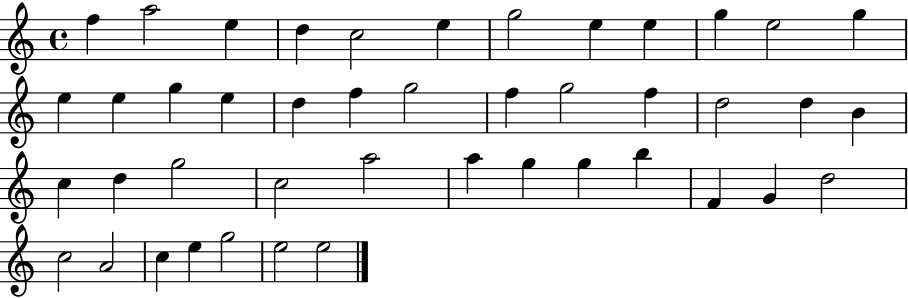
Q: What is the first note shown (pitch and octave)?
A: F5